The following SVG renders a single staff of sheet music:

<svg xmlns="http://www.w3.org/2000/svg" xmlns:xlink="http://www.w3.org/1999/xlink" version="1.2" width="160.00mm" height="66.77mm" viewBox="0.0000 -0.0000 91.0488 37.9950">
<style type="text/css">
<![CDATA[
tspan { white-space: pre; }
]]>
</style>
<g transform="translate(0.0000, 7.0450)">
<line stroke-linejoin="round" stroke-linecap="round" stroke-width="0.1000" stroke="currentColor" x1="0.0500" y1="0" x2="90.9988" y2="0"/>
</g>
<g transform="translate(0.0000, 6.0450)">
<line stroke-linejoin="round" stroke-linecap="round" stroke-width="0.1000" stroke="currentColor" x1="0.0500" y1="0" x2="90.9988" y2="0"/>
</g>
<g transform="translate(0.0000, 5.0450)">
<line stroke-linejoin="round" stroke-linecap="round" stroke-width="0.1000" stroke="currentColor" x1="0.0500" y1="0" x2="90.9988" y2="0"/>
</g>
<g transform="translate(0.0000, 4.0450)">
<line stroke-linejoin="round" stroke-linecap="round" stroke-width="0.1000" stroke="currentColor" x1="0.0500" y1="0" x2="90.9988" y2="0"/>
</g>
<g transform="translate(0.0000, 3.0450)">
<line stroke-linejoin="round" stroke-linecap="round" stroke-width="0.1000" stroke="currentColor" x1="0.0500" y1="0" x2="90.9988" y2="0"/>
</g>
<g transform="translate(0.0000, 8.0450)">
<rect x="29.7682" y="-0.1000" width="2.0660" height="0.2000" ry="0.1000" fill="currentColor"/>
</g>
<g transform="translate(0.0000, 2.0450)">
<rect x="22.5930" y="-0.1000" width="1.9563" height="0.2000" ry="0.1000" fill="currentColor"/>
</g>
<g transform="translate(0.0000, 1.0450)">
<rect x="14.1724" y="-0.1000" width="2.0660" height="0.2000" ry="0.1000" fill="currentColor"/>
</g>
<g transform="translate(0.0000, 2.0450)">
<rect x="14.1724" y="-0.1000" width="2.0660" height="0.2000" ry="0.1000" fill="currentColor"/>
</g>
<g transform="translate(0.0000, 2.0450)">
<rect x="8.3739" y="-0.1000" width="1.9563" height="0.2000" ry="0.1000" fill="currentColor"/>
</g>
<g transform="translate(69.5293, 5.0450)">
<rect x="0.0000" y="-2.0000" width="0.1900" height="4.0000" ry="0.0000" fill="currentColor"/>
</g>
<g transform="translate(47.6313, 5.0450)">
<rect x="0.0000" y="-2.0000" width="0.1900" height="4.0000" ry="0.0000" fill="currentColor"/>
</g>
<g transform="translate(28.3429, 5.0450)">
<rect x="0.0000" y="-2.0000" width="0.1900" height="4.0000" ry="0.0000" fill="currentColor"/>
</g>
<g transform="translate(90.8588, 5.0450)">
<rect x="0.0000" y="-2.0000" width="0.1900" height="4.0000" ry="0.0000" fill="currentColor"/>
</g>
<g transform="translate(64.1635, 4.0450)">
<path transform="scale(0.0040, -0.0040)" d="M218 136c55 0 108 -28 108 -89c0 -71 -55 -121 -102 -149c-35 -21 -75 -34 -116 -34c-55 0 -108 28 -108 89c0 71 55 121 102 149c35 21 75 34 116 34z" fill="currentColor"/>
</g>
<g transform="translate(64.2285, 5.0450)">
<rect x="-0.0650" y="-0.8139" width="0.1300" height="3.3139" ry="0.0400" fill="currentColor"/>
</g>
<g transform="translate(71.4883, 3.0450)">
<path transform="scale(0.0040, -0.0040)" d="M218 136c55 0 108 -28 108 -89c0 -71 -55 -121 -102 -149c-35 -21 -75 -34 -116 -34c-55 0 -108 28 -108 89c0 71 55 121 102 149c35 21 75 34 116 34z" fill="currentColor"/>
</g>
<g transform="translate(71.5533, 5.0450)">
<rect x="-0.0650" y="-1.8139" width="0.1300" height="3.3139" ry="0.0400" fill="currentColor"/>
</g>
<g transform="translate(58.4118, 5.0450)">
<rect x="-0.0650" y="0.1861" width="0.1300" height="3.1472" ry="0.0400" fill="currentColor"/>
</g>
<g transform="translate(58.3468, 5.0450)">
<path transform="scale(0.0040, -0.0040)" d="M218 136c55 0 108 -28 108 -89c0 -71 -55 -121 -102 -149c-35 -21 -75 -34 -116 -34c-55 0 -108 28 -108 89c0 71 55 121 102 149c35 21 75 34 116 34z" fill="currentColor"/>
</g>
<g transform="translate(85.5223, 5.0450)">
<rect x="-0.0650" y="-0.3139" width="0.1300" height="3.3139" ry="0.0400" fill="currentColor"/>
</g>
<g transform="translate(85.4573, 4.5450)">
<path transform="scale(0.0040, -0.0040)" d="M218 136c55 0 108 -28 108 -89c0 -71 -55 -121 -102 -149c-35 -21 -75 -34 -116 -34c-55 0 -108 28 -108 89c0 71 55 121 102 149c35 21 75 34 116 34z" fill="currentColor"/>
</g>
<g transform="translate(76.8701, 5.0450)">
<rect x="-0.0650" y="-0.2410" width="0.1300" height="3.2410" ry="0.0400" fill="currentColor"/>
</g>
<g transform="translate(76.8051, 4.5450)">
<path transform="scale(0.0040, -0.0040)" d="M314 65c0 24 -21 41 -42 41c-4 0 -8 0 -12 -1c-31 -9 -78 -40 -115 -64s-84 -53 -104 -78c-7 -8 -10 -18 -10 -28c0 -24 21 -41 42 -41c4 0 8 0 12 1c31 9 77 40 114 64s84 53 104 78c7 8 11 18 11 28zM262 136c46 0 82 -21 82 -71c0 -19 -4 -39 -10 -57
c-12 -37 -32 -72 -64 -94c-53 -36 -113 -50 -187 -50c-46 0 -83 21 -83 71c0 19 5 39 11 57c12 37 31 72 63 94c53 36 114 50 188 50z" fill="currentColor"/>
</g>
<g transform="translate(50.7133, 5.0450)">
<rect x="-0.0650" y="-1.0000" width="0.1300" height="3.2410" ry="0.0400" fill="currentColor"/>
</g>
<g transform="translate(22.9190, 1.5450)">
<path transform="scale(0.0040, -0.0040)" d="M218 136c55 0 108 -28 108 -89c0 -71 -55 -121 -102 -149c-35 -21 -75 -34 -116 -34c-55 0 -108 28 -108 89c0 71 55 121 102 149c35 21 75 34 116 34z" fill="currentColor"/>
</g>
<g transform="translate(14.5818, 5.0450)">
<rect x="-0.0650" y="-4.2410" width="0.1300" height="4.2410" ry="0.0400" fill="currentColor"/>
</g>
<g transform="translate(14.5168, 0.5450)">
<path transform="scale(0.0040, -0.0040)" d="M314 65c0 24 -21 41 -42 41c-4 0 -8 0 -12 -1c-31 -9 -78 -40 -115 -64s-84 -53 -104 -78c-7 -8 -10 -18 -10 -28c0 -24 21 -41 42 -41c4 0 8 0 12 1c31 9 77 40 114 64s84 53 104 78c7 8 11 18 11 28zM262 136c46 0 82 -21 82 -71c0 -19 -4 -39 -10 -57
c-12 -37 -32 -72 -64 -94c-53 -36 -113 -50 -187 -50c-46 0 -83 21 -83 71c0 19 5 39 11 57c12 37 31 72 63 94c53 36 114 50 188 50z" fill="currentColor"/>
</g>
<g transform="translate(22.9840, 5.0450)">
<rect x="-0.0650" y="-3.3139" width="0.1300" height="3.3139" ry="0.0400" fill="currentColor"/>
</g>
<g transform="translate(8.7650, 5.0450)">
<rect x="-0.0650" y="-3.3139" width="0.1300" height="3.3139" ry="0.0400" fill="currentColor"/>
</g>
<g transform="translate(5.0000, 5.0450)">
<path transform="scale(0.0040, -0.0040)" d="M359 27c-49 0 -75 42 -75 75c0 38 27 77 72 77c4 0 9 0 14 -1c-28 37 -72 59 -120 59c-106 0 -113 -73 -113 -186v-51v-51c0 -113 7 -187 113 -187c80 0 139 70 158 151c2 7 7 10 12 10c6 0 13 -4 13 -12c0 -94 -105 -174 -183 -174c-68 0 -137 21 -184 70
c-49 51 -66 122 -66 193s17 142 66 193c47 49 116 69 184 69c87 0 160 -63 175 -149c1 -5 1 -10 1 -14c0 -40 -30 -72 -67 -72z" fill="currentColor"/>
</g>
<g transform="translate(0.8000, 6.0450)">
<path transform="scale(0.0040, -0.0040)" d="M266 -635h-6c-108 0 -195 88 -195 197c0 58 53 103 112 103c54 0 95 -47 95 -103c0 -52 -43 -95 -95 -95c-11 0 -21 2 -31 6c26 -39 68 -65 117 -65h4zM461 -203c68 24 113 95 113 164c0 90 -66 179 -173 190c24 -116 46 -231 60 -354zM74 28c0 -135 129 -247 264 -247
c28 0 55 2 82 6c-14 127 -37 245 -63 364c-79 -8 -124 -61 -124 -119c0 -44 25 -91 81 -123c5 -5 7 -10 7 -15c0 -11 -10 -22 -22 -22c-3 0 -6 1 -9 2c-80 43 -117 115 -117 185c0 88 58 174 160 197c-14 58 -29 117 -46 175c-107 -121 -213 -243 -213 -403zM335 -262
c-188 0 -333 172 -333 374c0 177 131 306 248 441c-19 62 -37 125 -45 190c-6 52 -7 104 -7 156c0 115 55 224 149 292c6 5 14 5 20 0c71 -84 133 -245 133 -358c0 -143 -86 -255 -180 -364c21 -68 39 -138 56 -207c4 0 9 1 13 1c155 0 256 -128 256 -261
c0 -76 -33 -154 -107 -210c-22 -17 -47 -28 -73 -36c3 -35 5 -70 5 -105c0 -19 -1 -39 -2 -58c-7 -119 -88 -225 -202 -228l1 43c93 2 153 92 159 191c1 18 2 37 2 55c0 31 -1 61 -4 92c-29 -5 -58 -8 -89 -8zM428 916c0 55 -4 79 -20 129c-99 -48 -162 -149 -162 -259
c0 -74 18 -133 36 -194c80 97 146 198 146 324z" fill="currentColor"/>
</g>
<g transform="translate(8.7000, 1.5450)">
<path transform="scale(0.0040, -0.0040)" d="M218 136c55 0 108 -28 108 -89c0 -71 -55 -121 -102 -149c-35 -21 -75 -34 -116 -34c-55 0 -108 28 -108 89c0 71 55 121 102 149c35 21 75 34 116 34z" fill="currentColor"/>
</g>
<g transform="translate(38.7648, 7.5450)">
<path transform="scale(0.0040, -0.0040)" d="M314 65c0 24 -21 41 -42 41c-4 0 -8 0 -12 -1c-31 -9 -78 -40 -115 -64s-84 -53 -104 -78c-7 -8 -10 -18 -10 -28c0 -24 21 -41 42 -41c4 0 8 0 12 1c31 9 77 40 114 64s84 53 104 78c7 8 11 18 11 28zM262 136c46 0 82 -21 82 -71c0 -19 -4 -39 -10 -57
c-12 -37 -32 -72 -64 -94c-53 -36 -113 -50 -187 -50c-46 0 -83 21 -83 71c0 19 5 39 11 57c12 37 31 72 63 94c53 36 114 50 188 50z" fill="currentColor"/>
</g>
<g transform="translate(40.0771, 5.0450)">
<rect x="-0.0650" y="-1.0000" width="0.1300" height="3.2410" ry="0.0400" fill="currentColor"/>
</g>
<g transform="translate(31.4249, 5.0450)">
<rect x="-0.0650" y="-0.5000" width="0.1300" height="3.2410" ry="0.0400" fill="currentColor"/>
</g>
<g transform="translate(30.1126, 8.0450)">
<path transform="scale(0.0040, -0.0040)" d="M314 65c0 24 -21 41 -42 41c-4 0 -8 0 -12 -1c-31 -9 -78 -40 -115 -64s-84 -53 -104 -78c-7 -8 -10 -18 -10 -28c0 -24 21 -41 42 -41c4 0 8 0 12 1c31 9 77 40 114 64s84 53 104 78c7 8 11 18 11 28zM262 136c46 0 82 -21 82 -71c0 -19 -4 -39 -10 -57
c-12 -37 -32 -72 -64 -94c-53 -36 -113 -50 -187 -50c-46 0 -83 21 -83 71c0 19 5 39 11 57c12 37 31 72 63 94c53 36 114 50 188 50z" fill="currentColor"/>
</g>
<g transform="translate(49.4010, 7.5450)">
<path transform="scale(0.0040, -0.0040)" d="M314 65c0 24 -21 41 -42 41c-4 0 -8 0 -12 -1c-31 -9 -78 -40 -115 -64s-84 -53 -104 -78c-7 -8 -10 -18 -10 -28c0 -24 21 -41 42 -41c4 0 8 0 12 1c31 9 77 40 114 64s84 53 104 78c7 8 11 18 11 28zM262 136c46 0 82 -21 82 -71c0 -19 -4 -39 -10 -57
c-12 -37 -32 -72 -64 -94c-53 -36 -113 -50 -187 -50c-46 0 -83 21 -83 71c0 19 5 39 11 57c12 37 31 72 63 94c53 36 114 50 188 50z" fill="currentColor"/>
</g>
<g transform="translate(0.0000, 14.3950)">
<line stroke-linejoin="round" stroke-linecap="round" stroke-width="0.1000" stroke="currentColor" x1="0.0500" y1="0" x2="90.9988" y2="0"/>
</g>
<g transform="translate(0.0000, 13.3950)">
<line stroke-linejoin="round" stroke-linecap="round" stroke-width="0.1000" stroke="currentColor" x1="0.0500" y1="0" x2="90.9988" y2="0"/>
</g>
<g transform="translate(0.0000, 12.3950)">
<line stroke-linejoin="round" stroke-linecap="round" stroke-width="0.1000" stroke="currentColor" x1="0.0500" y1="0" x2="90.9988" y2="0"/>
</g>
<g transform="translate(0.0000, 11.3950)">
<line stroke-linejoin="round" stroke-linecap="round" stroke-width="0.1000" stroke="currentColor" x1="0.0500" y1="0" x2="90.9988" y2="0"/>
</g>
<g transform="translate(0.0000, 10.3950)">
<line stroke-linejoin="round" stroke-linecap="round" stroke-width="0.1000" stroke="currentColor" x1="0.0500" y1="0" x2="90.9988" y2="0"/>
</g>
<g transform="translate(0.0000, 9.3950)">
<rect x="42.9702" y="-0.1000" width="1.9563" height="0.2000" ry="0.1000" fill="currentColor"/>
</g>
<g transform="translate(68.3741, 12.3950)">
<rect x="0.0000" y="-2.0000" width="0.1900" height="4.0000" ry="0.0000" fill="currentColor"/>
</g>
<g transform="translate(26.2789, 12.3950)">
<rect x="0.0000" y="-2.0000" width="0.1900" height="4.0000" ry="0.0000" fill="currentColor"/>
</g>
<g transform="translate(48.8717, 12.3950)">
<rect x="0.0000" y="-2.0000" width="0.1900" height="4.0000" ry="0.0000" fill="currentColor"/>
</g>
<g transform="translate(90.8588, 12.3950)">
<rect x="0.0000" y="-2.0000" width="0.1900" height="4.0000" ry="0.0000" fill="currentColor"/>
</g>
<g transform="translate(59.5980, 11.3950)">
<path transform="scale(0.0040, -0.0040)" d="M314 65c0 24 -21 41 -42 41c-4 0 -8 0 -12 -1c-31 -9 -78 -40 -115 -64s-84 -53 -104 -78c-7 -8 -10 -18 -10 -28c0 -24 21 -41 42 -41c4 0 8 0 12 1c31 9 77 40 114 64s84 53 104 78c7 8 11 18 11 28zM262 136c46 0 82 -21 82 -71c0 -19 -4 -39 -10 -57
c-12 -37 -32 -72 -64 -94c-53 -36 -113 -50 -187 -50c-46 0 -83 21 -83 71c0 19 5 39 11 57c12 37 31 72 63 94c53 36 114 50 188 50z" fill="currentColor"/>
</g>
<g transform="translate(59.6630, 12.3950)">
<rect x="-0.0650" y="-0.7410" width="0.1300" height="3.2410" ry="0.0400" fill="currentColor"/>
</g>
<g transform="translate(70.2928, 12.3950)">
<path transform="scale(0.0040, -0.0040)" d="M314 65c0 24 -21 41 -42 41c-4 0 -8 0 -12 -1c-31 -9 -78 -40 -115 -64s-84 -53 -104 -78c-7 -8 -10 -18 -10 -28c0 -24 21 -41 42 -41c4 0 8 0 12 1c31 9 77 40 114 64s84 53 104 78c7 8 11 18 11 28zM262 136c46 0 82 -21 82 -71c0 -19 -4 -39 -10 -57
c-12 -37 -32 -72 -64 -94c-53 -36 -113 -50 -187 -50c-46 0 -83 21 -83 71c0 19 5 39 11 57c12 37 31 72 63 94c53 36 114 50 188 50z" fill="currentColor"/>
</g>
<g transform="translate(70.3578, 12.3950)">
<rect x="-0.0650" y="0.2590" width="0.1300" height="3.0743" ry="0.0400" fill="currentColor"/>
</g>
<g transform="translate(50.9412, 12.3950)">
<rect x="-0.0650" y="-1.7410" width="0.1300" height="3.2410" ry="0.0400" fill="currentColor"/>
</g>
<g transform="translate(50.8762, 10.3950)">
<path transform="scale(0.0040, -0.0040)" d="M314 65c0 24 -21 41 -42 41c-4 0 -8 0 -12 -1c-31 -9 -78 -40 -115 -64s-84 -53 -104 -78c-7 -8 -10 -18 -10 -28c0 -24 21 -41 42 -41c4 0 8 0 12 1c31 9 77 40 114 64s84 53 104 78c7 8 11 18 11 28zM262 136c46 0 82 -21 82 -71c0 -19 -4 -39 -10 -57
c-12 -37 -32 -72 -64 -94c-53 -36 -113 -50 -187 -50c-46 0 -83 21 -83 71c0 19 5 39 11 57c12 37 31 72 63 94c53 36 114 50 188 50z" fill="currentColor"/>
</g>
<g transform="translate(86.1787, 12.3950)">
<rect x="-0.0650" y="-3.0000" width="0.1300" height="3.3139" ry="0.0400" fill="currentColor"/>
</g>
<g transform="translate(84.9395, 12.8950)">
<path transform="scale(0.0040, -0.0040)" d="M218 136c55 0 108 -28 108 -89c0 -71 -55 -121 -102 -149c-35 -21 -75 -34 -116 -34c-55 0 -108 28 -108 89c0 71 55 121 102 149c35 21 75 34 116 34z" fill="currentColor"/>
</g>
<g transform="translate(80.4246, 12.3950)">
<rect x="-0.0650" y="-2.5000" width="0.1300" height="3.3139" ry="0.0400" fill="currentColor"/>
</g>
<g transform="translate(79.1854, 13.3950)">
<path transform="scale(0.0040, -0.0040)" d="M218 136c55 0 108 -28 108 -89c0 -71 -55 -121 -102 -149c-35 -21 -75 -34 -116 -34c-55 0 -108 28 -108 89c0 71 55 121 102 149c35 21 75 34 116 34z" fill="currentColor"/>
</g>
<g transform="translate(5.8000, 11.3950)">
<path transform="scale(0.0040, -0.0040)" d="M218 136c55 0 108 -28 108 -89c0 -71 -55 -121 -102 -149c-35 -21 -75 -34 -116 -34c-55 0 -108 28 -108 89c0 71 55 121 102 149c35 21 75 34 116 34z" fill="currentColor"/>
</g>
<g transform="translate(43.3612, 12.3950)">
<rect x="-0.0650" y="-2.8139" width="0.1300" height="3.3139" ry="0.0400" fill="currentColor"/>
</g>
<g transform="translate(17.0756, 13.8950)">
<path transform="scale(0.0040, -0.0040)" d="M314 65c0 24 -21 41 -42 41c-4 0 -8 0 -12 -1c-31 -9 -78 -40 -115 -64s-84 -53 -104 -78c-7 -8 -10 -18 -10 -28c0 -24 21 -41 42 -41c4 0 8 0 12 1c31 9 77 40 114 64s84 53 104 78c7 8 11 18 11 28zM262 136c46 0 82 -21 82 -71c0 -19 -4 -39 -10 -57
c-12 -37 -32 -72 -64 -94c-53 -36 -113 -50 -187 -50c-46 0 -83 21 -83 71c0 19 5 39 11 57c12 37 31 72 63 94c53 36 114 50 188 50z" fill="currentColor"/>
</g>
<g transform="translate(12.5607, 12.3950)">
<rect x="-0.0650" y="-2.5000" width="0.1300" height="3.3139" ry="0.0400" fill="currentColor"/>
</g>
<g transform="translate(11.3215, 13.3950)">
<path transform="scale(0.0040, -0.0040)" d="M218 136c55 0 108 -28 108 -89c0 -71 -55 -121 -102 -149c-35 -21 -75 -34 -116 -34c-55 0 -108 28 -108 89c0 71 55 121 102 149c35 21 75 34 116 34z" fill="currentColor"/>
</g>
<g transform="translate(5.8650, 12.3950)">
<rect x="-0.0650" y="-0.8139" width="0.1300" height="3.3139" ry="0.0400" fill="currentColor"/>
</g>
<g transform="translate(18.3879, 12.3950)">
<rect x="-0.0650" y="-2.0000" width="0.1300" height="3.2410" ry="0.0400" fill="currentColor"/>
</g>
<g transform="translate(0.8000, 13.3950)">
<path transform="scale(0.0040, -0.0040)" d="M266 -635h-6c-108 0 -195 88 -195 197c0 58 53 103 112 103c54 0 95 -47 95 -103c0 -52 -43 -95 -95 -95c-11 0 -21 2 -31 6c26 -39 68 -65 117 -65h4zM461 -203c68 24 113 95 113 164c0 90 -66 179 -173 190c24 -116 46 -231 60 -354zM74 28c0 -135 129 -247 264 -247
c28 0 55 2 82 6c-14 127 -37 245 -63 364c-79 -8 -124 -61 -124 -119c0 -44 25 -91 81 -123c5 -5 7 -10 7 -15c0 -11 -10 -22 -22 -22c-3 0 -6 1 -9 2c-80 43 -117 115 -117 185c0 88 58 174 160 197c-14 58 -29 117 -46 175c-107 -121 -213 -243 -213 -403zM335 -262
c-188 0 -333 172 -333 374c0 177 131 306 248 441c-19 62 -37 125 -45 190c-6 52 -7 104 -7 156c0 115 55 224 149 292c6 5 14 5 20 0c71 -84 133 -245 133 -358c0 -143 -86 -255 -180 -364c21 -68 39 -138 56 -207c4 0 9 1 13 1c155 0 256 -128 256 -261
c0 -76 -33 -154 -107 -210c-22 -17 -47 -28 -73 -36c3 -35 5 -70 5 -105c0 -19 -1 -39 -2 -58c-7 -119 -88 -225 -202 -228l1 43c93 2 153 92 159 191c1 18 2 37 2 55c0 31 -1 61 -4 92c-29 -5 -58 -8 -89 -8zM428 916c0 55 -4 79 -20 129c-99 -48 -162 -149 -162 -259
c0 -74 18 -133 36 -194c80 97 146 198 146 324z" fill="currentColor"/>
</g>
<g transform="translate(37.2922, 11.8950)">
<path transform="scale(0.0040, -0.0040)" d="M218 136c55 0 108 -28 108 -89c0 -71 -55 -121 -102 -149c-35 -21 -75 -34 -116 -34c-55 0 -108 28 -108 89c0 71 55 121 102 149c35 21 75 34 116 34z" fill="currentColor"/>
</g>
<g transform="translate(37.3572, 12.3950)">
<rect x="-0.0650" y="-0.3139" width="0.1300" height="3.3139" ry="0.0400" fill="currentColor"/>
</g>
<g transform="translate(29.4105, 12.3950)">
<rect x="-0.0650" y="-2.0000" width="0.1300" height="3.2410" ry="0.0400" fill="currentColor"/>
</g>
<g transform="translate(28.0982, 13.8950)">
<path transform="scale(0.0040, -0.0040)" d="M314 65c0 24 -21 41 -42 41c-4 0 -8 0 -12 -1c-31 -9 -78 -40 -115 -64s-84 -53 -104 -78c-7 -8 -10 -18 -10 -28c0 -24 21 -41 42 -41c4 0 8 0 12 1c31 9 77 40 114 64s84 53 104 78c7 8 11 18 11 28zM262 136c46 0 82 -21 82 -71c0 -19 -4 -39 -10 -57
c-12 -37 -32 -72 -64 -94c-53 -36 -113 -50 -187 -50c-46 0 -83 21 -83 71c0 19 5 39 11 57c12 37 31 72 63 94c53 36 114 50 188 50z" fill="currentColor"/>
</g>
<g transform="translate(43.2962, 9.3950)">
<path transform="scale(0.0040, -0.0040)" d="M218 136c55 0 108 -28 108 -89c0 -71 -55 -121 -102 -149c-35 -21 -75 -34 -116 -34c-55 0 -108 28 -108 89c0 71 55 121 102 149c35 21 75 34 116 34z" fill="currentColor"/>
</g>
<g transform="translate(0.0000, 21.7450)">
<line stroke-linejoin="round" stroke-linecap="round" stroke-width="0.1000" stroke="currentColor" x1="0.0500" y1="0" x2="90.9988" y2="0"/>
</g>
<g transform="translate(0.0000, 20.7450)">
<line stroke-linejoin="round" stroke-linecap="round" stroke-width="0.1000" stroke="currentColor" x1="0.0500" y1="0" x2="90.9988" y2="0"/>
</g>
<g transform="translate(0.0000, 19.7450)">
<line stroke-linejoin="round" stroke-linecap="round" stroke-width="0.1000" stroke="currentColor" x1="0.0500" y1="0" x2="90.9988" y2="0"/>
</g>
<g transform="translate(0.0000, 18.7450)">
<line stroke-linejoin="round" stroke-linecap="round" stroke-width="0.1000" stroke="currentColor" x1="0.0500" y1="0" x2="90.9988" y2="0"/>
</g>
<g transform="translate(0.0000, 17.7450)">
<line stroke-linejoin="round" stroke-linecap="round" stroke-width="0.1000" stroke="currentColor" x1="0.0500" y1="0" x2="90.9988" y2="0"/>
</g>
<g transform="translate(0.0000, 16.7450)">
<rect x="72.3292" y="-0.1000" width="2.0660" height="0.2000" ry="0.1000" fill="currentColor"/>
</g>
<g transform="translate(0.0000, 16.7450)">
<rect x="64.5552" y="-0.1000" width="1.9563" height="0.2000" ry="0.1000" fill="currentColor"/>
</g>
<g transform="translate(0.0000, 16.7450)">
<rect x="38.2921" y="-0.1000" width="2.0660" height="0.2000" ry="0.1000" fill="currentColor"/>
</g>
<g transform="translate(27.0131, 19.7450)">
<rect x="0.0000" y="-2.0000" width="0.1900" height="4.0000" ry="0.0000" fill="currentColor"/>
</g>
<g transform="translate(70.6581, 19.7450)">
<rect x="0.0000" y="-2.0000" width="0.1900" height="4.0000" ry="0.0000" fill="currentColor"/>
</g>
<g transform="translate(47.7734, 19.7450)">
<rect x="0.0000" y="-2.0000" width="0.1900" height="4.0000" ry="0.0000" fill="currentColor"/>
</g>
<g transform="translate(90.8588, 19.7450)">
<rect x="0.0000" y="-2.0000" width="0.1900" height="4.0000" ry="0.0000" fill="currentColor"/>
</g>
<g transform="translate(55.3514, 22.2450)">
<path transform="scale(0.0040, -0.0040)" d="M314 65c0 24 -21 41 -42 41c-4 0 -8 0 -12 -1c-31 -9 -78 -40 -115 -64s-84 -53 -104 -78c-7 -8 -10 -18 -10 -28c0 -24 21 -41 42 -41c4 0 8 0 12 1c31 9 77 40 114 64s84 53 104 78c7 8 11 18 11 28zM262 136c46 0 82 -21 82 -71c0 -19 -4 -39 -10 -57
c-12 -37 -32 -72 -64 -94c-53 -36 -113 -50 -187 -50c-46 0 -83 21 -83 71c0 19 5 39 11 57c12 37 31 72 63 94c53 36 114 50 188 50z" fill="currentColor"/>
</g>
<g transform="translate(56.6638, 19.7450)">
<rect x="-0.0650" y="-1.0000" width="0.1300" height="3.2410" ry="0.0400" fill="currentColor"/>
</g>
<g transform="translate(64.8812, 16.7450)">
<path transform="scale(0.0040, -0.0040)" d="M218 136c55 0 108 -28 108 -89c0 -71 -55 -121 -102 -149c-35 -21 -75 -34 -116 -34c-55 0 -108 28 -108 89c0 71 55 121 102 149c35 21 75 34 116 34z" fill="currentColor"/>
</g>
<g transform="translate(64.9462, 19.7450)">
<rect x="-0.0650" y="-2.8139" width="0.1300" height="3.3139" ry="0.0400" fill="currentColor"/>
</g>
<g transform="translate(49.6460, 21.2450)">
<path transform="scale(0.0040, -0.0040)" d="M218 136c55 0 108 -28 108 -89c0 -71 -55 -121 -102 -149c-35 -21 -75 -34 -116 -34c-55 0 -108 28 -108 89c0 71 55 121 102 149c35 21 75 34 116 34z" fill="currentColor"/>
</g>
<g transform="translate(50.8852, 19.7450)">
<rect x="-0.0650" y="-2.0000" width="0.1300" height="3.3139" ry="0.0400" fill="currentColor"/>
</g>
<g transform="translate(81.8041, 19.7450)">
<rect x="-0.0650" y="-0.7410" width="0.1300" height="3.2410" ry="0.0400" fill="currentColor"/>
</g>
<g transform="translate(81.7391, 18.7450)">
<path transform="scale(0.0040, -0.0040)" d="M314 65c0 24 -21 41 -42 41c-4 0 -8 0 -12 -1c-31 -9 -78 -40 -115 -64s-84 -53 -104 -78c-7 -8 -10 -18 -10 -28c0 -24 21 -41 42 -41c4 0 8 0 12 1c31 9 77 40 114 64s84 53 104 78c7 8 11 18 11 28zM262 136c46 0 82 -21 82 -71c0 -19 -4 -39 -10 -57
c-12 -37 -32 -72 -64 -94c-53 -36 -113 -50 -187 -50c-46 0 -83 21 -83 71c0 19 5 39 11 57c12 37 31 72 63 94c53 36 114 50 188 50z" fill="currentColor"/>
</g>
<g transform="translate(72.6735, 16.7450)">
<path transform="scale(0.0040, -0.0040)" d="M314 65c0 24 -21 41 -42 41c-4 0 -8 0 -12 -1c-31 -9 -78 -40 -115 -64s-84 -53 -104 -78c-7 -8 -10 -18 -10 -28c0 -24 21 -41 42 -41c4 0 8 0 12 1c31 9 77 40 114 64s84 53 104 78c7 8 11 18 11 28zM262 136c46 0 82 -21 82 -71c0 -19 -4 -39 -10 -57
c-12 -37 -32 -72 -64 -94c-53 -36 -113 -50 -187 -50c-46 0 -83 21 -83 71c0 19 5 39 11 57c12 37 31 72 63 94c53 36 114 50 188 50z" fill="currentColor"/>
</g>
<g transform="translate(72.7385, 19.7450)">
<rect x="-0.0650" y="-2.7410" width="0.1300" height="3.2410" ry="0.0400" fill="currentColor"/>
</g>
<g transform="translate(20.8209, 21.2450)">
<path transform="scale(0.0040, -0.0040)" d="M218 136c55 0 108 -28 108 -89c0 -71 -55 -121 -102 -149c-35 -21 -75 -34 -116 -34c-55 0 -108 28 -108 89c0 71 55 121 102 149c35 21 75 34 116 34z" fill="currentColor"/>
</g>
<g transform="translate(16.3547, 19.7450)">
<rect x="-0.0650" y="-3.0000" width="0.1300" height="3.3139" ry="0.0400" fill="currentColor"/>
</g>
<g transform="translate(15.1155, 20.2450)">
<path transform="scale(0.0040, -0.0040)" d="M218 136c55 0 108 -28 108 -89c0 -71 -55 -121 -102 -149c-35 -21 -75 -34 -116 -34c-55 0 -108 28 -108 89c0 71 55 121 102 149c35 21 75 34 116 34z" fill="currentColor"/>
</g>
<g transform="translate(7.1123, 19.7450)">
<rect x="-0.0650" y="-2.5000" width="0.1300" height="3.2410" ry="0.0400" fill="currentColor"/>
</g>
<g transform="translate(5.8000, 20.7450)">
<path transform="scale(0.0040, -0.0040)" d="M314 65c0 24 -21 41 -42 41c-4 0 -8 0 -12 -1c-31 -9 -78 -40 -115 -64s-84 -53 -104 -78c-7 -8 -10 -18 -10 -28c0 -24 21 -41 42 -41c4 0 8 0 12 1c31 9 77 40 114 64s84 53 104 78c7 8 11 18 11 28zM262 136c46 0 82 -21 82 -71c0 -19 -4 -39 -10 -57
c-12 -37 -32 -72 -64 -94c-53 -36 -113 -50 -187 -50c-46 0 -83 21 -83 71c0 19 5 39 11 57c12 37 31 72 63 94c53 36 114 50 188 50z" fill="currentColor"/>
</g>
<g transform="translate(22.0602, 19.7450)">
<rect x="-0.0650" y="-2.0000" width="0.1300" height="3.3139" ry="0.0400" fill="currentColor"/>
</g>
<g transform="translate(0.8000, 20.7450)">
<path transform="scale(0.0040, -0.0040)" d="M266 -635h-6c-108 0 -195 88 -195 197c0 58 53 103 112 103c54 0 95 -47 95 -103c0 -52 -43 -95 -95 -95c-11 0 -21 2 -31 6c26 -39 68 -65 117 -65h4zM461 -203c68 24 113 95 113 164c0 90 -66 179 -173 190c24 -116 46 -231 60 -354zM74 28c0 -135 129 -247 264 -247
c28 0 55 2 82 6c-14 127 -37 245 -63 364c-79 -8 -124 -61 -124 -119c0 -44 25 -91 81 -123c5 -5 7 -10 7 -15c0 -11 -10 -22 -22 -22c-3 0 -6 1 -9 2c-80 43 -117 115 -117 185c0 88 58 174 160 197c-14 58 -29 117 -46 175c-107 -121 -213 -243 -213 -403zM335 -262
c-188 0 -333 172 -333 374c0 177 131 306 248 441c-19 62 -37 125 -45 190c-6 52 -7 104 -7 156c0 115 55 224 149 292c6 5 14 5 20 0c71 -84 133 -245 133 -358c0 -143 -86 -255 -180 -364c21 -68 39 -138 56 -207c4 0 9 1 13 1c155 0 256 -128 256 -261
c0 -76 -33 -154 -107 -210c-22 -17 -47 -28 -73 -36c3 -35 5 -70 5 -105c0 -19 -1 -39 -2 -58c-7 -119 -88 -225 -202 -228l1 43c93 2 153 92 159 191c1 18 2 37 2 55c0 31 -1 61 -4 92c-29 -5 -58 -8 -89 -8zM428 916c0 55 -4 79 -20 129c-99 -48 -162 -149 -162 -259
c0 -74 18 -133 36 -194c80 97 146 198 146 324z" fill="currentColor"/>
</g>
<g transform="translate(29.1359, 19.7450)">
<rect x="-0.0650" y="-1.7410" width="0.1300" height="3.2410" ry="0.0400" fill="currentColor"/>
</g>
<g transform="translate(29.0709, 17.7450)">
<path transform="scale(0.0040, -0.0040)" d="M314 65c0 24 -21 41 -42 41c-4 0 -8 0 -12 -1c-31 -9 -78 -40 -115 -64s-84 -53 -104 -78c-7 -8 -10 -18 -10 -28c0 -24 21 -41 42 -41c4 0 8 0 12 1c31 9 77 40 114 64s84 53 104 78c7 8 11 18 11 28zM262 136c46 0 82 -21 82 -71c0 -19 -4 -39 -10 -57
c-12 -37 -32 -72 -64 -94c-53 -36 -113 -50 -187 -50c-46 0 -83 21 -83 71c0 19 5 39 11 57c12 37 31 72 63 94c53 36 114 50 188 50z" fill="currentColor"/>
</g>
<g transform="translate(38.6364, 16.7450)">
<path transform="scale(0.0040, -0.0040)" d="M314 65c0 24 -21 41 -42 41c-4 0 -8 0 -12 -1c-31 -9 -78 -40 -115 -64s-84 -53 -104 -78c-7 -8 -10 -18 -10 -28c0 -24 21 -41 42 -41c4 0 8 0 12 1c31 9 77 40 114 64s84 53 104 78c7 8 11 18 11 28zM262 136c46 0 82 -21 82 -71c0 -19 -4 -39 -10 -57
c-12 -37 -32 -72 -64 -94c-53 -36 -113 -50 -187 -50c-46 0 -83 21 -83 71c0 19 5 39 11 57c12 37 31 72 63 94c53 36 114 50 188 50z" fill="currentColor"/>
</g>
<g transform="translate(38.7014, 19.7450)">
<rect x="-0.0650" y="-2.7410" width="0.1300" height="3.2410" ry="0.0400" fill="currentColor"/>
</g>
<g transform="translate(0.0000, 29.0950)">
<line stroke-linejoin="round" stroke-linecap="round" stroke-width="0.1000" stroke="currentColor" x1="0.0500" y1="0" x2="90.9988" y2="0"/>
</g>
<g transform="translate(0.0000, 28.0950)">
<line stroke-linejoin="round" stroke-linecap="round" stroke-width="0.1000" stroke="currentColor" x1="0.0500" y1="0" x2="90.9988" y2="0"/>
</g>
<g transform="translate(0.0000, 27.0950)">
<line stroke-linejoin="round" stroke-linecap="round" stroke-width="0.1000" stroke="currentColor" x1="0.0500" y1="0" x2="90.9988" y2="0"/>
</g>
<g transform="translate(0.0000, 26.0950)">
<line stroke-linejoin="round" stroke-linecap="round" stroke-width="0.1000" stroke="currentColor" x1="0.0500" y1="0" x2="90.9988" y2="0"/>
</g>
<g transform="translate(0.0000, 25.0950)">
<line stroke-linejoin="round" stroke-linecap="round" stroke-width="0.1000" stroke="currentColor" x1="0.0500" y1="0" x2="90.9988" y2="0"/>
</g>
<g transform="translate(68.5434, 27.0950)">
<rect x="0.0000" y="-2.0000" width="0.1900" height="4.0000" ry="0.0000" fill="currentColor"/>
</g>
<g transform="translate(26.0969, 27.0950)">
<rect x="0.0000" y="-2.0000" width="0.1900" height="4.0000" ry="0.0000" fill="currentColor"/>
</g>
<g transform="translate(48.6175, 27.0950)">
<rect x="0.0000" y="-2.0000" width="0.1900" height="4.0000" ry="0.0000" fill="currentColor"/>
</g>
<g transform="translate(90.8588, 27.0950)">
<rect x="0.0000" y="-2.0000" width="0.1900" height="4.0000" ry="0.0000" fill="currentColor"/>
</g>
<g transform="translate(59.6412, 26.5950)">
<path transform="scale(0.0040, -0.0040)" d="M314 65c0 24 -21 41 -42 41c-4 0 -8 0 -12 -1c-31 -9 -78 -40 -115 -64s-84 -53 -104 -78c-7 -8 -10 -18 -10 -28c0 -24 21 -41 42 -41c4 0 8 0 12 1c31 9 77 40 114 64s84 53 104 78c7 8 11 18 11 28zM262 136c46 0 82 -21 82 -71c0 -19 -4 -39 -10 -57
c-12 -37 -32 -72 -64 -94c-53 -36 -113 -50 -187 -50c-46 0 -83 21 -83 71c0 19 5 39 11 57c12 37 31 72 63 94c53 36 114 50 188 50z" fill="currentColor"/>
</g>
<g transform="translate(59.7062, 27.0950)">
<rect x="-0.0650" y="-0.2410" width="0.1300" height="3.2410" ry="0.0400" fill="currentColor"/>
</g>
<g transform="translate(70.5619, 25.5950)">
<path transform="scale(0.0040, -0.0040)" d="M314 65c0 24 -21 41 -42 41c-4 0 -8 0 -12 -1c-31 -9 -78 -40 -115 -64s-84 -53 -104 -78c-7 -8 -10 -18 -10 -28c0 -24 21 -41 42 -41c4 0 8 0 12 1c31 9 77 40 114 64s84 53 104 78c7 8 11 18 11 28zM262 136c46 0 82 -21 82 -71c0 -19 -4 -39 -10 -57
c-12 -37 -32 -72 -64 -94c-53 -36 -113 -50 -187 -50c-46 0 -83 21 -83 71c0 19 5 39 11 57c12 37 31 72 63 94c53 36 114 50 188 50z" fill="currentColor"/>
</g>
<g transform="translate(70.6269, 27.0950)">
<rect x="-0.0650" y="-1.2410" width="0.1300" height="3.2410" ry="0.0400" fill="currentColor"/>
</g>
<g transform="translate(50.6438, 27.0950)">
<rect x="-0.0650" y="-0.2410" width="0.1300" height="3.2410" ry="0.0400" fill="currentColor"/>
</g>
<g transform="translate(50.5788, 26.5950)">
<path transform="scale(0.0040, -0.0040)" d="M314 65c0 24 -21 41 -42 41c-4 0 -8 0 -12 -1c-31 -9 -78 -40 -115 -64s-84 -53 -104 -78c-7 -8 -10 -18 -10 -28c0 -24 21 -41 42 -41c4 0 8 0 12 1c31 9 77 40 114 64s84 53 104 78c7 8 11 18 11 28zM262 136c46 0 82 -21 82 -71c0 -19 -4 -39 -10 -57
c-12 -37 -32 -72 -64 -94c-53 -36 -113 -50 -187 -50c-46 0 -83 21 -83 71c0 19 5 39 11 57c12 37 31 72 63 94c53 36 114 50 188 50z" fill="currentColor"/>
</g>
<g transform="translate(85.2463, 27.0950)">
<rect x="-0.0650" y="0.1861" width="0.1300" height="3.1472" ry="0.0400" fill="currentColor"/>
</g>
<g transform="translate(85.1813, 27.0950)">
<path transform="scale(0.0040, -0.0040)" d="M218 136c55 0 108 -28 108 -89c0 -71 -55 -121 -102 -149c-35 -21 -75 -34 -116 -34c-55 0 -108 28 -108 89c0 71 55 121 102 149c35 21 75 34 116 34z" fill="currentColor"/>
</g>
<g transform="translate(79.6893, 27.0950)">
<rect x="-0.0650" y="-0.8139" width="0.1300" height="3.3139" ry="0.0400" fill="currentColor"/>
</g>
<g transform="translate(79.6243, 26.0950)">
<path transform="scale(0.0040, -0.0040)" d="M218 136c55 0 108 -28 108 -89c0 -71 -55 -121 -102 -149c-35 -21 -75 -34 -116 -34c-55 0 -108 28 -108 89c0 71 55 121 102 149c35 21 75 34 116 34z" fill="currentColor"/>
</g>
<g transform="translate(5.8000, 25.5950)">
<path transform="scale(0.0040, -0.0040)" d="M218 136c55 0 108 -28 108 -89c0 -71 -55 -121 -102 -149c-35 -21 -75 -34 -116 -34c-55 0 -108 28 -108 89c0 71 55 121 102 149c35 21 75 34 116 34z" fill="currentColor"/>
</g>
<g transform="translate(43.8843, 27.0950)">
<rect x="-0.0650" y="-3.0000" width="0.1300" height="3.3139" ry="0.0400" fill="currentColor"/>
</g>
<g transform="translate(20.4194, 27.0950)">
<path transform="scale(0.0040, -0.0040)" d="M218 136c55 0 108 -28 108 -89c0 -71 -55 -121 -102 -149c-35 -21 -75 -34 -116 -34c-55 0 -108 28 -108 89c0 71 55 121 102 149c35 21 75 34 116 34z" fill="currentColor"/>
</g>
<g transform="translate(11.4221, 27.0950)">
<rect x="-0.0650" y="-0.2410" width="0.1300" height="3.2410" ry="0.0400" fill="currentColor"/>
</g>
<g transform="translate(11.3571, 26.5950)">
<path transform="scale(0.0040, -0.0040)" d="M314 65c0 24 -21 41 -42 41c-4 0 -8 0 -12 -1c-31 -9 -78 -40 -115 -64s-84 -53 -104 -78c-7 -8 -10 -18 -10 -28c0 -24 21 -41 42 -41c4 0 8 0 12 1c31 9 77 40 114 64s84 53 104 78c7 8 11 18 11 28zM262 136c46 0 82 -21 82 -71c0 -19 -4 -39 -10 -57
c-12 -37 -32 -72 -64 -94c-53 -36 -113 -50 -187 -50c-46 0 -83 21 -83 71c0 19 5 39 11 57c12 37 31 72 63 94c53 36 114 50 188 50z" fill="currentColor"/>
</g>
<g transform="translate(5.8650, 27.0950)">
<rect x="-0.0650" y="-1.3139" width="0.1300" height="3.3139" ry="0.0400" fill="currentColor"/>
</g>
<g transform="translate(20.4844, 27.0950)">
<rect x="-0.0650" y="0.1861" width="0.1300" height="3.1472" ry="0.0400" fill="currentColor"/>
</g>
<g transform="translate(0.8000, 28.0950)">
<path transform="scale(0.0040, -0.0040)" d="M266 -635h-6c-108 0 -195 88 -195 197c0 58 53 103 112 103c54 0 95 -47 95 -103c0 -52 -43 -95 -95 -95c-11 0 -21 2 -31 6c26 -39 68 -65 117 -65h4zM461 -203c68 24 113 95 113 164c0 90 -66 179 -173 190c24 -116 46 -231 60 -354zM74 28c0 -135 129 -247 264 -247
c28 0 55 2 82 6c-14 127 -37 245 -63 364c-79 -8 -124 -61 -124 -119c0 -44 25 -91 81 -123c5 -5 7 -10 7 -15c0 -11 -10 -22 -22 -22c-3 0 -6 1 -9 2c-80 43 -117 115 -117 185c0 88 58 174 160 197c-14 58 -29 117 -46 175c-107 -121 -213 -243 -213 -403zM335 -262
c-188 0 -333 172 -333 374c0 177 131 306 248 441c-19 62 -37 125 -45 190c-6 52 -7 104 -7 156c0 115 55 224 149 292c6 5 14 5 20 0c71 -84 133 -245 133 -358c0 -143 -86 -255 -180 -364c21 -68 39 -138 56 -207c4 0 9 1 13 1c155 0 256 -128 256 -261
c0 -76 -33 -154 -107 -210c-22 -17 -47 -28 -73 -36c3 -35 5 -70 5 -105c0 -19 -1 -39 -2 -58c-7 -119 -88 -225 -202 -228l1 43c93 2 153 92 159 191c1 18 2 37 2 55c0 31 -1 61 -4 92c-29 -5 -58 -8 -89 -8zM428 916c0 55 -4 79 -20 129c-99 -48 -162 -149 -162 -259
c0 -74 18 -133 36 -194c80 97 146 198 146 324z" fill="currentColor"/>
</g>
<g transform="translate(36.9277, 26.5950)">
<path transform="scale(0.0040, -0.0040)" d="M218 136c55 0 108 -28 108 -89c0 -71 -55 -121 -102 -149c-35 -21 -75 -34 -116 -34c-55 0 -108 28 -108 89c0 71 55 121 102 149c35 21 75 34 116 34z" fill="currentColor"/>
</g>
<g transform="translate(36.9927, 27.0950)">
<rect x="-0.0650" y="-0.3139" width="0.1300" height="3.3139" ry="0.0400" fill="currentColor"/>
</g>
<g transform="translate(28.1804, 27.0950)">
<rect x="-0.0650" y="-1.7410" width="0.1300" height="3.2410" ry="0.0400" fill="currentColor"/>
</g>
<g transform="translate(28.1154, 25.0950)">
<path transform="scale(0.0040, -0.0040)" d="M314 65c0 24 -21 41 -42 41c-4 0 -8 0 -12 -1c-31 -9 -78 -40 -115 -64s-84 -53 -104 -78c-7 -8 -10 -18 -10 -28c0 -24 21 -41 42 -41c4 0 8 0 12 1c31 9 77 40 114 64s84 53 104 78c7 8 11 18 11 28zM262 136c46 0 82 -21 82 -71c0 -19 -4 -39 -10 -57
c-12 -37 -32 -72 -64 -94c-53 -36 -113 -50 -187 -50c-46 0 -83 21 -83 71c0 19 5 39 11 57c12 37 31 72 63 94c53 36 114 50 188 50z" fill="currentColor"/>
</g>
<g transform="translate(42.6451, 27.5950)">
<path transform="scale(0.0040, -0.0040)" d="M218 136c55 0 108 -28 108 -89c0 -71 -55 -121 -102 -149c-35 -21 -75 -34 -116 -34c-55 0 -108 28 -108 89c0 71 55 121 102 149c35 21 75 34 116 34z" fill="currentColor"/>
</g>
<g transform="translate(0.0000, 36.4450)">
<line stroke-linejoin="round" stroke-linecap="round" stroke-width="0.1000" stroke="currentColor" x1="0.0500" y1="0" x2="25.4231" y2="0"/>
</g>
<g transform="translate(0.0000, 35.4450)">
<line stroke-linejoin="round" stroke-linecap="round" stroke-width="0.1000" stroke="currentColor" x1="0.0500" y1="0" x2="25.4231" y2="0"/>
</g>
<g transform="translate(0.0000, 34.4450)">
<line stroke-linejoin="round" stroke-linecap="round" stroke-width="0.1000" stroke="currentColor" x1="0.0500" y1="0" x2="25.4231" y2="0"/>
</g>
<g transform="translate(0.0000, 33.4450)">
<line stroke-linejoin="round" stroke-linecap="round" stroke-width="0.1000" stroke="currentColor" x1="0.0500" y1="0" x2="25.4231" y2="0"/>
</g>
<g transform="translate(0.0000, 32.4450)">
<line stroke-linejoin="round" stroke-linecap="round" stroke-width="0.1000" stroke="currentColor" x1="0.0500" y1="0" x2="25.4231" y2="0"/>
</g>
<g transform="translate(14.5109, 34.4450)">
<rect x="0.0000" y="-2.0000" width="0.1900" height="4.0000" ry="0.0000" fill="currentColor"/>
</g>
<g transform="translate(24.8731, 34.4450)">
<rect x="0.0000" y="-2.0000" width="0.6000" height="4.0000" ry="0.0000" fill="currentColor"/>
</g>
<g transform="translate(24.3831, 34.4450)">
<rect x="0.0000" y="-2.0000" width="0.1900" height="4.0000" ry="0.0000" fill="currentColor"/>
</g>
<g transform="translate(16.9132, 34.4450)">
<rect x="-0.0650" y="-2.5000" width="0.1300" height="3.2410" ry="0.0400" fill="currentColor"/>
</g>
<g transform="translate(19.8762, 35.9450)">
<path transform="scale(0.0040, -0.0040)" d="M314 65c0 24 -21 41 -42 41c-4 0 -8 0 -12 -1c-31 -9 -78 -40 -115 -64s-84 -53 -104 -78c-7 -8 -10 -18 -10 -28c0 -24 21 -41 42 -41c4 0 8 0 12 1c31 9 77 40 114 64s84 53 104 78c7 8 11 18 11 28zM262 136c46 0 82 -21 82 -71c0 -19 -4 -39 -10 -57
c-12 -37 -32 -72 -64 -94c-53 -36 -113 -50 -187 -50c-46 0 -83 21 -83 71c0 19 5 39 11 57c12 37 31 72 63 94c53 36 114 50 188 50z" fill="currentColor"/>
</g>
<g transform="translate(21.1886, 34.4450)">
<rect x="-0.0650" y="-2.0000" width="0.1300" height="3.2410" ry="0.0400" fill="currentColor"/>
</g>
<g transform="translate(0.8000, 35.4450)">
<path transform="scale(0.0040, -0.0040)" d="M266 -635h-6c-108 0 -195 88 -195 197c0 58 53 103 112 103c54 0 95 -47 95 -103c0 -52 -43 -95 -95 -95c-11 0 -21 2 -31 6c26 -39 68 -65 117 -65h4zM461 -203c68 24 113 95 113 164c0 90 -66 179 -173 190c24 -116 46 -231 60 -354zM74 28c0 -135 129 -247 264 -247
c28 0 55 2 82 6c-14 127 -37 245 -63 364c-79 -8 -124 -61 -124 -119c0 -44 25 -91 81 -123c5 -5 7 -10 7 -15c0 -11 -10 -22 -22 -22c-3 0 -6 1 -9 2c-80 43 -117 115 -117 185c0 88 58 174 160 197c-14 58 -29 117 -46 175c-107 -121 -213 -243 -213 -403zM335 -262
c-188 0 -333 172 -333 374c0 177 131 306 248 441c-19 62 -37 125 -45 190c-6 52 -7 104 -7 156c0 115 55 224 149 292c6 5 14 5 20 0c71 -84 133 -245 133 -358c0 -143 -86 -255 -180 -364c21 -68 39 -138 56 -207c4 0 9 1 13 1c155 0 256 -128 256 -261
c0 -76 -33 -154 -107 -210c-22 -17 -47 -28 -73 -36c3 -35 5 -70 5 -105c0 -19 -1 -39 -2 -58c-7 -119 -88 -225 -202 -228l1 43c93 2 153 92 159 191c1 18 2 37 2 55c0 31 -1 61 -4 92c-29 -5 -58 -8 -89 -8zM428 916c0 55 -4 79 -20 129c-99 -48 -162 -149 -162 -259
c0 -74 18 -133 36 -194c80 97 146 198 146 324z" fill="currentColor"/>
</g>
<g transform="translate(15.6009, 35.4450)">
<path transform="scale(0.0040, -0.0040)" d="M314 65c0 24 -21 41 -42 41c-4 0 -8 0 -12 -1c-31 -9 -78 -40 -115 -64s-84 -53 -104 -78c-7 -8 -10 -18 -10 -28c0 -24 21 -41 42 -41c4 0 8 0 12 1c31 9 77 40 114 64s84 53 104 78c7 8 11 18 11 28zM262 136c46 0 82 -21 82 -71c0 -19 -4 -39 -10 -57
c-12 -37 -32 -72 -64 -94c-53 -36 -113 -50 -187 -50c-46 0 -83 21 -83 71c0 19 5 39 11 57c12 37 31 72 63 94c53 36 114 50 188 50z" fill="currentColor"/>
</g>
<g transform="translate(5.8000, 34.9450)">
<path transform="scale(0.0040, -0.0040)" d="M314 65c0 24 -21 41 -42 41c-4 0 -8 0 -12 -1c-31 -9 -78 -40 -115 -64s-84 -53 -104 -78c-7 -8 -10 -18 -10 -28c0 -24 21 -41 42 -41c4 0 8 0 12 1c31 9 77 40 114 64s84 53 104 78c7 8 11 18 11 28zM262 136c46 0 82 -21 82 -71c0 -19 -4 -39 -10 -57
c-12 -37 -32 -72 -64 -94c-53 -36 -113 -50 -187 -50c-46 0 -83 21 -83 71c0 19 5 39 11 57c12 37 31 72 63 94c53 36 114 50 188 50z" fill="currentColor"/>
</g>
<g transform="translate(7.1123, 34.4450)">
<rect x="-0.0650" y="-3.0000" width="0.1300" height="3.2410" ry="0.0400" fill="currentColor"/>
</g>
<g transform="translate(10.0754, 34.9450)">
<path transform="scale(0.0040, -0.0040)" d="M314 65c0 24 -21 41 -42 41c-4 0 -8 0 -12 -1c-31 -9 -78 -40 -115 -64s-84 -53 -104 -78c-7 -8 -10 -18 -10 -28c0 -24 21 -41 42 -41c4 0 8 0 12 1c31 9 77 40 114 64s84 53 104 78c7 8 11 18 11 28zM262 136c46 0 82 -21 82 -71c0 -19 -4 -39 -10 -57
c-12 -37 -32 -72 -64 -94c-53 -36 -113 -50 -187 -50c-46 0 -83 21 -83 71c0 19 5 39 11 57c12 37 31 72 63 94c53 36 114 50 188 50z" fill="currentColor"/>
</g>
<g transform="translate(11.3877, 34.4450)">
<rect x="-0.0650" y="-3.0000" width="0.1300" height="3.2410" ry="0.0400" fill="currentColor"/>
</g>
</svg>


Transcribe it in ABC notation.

X:1
T:
M:C
L:1/8
K:C
b2 d'4 b2 | C4 D4 | D4 B2 d2 | f2 c4 c2 |
d2 G2 F4 | F4 c2 a2 | f4 d4 | B4 G2 A2 |
G4 A2 F2 | f4 a4 | F2 D4 a2 | a4 d4 |
e2 c4 B2 | f4 c2 A2 | c4 c4 | e4 d2 B2 |
A4 A4 | G4 F4 |]